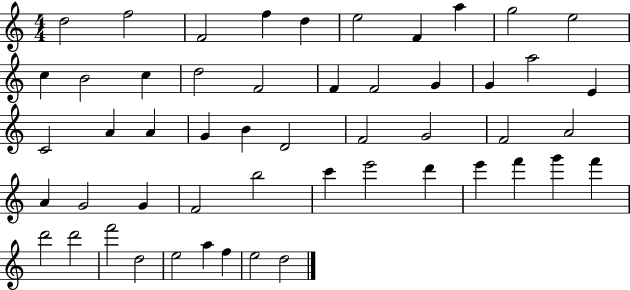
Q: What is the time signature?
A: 4/4